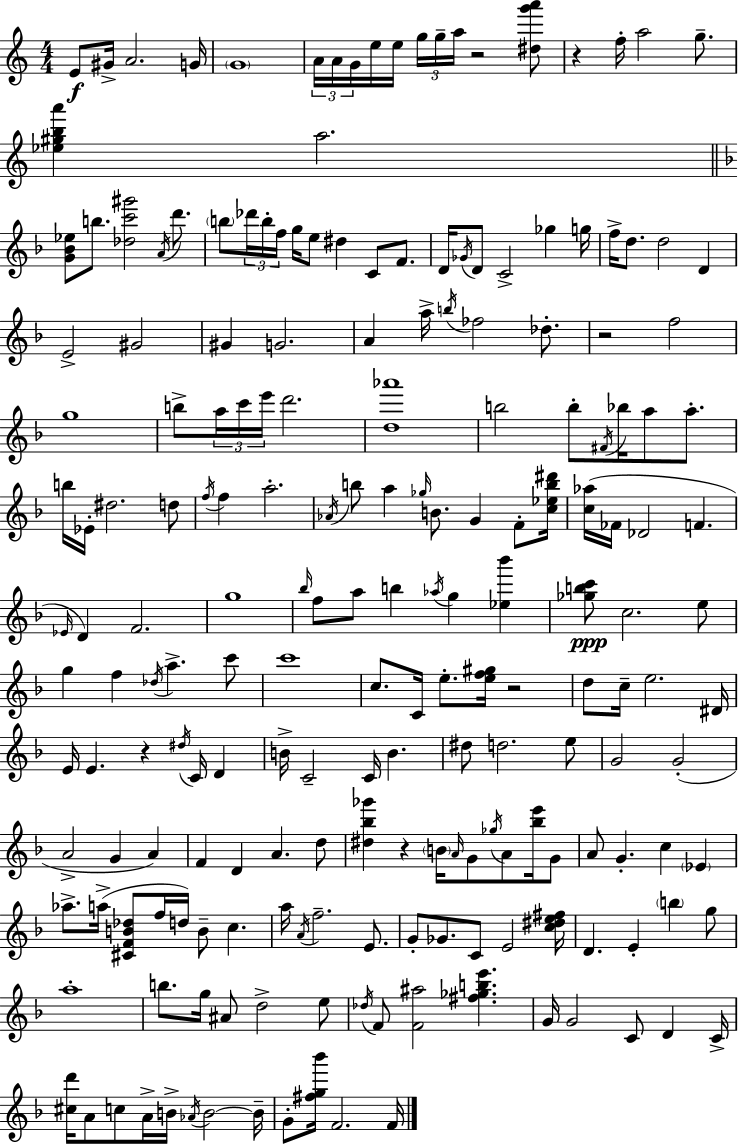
E4/e G#4/s A4/h. G4/s G4/w 3(A4/s A4/s G4/s) E5/s E5/s 3(G5/s G5/s A5/s) R/h [D#5,G6,A6]/e R/q F5/s A5/h G5/e. [Eb5,G#5,B5,A6]/q A5/h. [G4,Bb4,Eb5]/e B5/e. [Db5,C6,G#6]/h {A4/s} D6/e. B5/e 3(Db6/s B5/s F5/s) G5/s E5/e D#5/q C4/e F4/e. D4/s {Gb4/s} D4/e C4/h Gb5/q G5/s F5/s D5/e. D5/h D4/q E4/h G#4/h G#4/q G4/h. A4/q A5/s {B5/s} Fb5/h Db5/e. R/h F5/h G5/w B5/e 3(A5/s C6/s E6/s) D6/h. [D5,Ab6]/w B5/h B5/e {F#4/s} Bb5/s A5/e A5/e. B5/s Eb4/s D#5/h. D5/e {F5/s} F5/q A5/h. {Ab4/s} B5/e A5/q {Gb5/s} B4/e. G4/q F4/e [C5,Eb5,B5,D#6]/s [C5,Ab5]/s Fb4/s Db4/h F4/q. {Eb4/s} D4/q F4/h. G5/w {Bb5/s} F5/e A5/e B5/q {Ab5/s} G5/q [Eb5,Bb6]/q [Gb5,B5,C6]/e C5/h. E5/e G5/q F5/q {Db5/s} A5/q. C6/e C6/w C5/e. C4/s E5/e. [E5,F5,G#5]/s R/h D5/e C5/s E5/h. D#4/s E4/s E4/q. R/q {D#5/s} C4/s D4/q B4/s C4/h C4/s B4/q. D#5/e D5/h. E5/e G4/h G4/h A4/h G4/q A4/q F4/q D4/q A4/q. D5/e [D#5,Bb5,Gb6]/q R/q B4/s {A4/s} G4/e {Gb5/s} A4/e [Bb5,E6]/s G4/e A4/e G4/q. C5/q Eb4/q Ab5/e. A5/s [C#4,F4,B4,Db5]/e F5/s D5/s B4/e C5/q. A5/s {A4/s} F5/h. E4/e. G4/e Gb4/e. C4/e E4/h [C5,D#5,E5,F#5]/s D4/q. E4/q B5/q G5/e A5/w B5/e. G5/s A#4/e D5/h E5/e {Db5/s} F4/e [F4,A#5]/h [F#5,Gb5,B5,E6]/q. G4/s G4/h C4/e D4/q C4/s [C#5,D6]/s A4/e C5/e A4/s B4/s {Ab4/s} B4/h B4/s G4/e [F#5,G5,Bb6]/s F4/h. F4/s